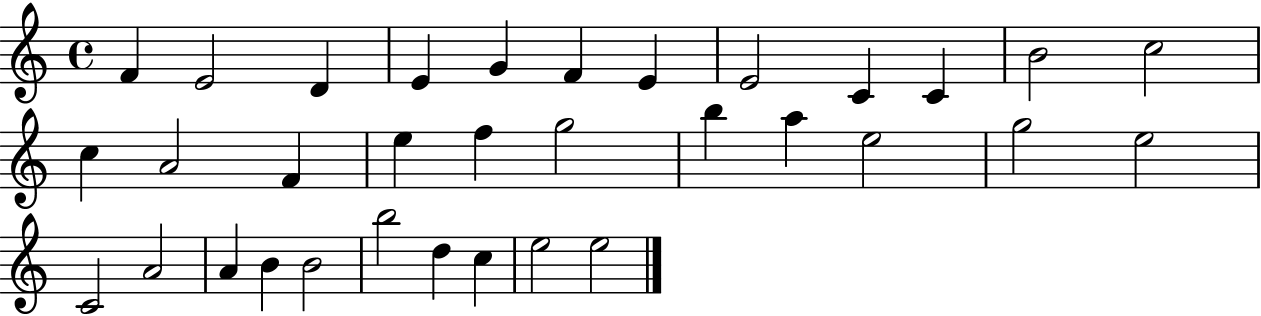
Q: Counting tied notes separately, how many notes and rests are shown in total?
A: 33